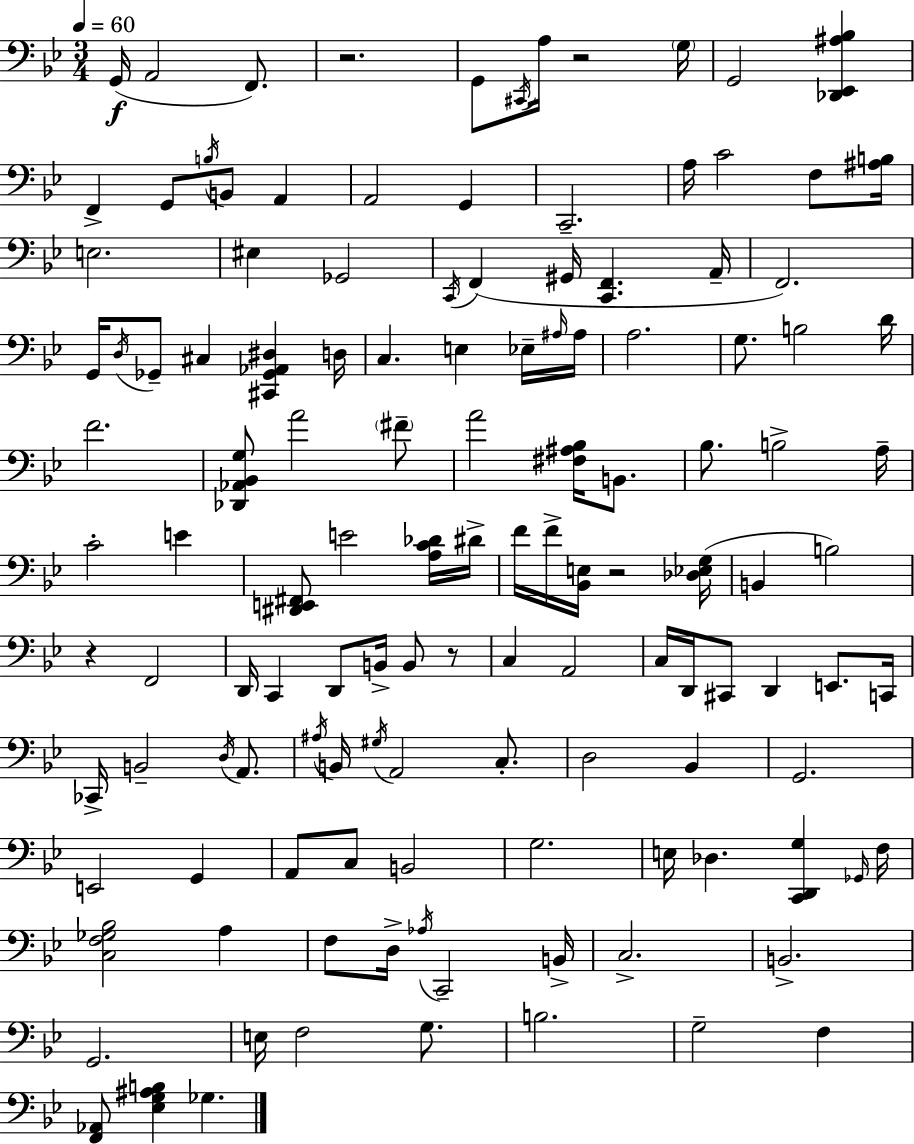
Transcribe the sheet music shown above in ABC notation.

X:1
T:
M:3/4
L:1/8
Q:1/4=60
K:Gm clef=bass
(!f!G,,/2 A,,4 F,,3/2) | z6 | G,, {/^C,,/2} A,/2 z4 G,/2 | G,,4 [_D,,E,,^A,B,]2 |
!accent!F,,2 G,, {/=B,/2} =B,, A,,2 | A,,4 G,,2 | !tenuto!C,,6 | A,/2 C4 F, [^A,=B,]/2 |
=E,6 | ^E,2 _G,,4 | {/C,,/2} (F,,2 ^G,,/2 [C,,F,,]3 !tenuto!A,,/2 | F,,6) |
G,,/2 {/D,/2} !tenuto!_G,, ^C,2 [^C,,_G,,_A,,^D,]2 =D,/2 | C,3 =E,2 !tenuto!_E,/2 {^A,/2} ^A,/2 | A,6 | G,3/2 =B,4 D/2 |
F6 | [_D,,_A,,B,,G,] =A4 !tenuto!^F | A4 [^F,^A,B,]/2 =B,,3/2 | B,3/2 !accent!=B,4 !tenuto!A,/2 |
.C4 =E2 | [^D,,=E,,^F,,] =E4 [A,C_D]/2 !accent!^D/2 | F/2 !accent!F/2 [B,,=E,]/2 z4 ([_D,_E,G,]/2 | =B,,2 =B,4) |
z2 F,,4 | D,,/2 C,,2 D,, !accent!=B,,/2 =B,, z | C,2 A,,4 | C,/2 D,,/2 ^C,, D,,2 =E,,3/2 =C,,/2 |
!accent!_C,,/2 !tenuto!=B,,4 {/D,/2} A,,3/2 | {/^A,/2} =B,,/2 {/^G,/2} =A,,4 .C,3/2 | D,4 B,,2 | G,,6 |
=E,,4 G,,2 | A,, C, =B,,4 | G,6 | =E,/2 _D,3 [C,,=D,,G,]2 {_G,,/2} F,/2 |
[C,F,_G,B,]4 A,2 | F, !accent!D,/2 {/_A,/2} !tenuto!C,,4 !accent!=B,,/2 | !accent!C,6 | !accent!=B,,6 |
G,,6 | =E,/2 F,4 G,3/2 | =B,6 | !tenuto!G,4 F,2 |
[F,,_A,,] [E,G,^A,=B,]2 _G,3 |]